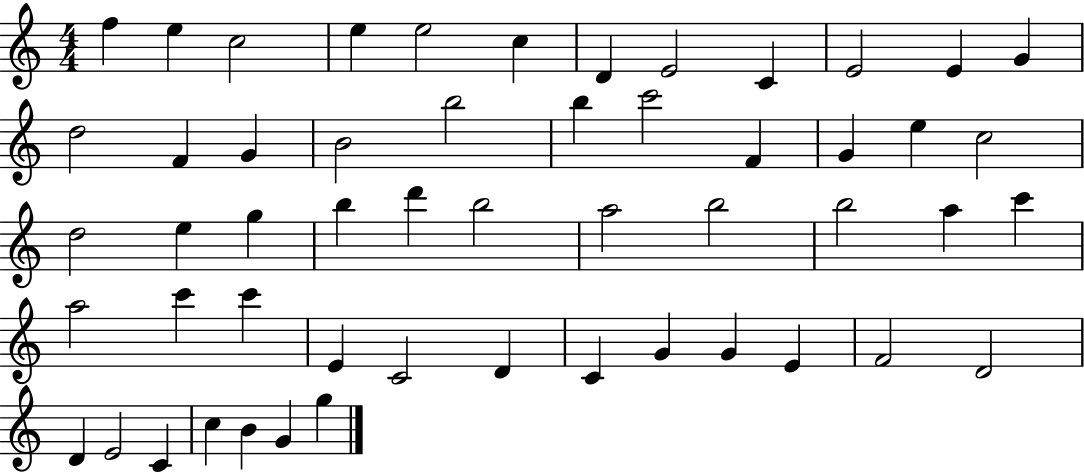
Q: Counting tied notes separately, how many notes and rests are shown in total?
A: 53